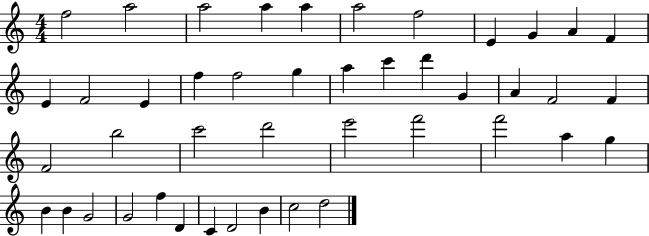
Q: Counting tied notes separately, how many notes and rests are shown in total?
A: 44